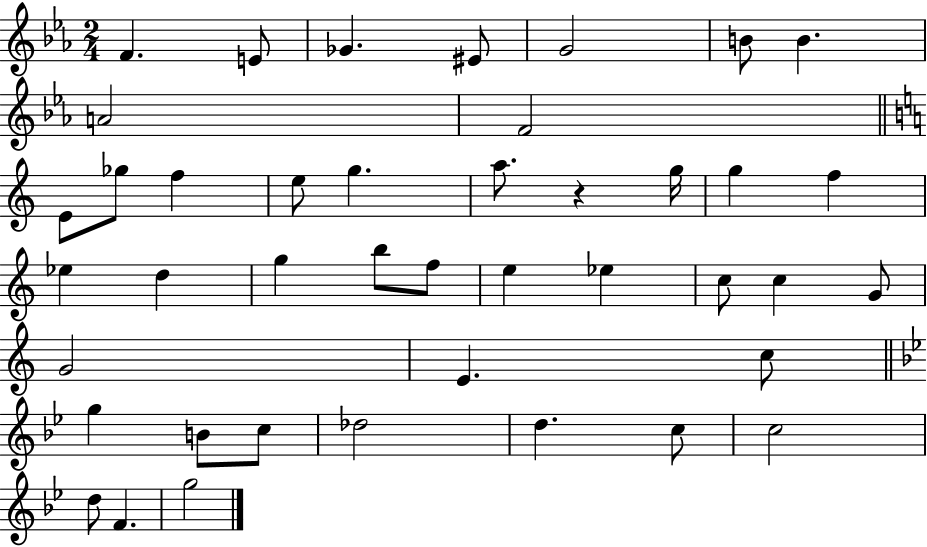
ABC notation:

X:1
T:
M:2/4
L:1/8
K:Eb
F3 =E | _G3 ^E | G4 | =B =B3 |
=A4 | F4 ||
K:C
E _g f2 | e g3 | a3/2 z2 g/2 | g2 f2 |
_e2 d2 | g2 b f | e2 _e2 | c c2 G |
G4 | E3 c ||
K:Bb
g2 =B c | _d4 | d3 c | c4 |
d F3 | g4 |]